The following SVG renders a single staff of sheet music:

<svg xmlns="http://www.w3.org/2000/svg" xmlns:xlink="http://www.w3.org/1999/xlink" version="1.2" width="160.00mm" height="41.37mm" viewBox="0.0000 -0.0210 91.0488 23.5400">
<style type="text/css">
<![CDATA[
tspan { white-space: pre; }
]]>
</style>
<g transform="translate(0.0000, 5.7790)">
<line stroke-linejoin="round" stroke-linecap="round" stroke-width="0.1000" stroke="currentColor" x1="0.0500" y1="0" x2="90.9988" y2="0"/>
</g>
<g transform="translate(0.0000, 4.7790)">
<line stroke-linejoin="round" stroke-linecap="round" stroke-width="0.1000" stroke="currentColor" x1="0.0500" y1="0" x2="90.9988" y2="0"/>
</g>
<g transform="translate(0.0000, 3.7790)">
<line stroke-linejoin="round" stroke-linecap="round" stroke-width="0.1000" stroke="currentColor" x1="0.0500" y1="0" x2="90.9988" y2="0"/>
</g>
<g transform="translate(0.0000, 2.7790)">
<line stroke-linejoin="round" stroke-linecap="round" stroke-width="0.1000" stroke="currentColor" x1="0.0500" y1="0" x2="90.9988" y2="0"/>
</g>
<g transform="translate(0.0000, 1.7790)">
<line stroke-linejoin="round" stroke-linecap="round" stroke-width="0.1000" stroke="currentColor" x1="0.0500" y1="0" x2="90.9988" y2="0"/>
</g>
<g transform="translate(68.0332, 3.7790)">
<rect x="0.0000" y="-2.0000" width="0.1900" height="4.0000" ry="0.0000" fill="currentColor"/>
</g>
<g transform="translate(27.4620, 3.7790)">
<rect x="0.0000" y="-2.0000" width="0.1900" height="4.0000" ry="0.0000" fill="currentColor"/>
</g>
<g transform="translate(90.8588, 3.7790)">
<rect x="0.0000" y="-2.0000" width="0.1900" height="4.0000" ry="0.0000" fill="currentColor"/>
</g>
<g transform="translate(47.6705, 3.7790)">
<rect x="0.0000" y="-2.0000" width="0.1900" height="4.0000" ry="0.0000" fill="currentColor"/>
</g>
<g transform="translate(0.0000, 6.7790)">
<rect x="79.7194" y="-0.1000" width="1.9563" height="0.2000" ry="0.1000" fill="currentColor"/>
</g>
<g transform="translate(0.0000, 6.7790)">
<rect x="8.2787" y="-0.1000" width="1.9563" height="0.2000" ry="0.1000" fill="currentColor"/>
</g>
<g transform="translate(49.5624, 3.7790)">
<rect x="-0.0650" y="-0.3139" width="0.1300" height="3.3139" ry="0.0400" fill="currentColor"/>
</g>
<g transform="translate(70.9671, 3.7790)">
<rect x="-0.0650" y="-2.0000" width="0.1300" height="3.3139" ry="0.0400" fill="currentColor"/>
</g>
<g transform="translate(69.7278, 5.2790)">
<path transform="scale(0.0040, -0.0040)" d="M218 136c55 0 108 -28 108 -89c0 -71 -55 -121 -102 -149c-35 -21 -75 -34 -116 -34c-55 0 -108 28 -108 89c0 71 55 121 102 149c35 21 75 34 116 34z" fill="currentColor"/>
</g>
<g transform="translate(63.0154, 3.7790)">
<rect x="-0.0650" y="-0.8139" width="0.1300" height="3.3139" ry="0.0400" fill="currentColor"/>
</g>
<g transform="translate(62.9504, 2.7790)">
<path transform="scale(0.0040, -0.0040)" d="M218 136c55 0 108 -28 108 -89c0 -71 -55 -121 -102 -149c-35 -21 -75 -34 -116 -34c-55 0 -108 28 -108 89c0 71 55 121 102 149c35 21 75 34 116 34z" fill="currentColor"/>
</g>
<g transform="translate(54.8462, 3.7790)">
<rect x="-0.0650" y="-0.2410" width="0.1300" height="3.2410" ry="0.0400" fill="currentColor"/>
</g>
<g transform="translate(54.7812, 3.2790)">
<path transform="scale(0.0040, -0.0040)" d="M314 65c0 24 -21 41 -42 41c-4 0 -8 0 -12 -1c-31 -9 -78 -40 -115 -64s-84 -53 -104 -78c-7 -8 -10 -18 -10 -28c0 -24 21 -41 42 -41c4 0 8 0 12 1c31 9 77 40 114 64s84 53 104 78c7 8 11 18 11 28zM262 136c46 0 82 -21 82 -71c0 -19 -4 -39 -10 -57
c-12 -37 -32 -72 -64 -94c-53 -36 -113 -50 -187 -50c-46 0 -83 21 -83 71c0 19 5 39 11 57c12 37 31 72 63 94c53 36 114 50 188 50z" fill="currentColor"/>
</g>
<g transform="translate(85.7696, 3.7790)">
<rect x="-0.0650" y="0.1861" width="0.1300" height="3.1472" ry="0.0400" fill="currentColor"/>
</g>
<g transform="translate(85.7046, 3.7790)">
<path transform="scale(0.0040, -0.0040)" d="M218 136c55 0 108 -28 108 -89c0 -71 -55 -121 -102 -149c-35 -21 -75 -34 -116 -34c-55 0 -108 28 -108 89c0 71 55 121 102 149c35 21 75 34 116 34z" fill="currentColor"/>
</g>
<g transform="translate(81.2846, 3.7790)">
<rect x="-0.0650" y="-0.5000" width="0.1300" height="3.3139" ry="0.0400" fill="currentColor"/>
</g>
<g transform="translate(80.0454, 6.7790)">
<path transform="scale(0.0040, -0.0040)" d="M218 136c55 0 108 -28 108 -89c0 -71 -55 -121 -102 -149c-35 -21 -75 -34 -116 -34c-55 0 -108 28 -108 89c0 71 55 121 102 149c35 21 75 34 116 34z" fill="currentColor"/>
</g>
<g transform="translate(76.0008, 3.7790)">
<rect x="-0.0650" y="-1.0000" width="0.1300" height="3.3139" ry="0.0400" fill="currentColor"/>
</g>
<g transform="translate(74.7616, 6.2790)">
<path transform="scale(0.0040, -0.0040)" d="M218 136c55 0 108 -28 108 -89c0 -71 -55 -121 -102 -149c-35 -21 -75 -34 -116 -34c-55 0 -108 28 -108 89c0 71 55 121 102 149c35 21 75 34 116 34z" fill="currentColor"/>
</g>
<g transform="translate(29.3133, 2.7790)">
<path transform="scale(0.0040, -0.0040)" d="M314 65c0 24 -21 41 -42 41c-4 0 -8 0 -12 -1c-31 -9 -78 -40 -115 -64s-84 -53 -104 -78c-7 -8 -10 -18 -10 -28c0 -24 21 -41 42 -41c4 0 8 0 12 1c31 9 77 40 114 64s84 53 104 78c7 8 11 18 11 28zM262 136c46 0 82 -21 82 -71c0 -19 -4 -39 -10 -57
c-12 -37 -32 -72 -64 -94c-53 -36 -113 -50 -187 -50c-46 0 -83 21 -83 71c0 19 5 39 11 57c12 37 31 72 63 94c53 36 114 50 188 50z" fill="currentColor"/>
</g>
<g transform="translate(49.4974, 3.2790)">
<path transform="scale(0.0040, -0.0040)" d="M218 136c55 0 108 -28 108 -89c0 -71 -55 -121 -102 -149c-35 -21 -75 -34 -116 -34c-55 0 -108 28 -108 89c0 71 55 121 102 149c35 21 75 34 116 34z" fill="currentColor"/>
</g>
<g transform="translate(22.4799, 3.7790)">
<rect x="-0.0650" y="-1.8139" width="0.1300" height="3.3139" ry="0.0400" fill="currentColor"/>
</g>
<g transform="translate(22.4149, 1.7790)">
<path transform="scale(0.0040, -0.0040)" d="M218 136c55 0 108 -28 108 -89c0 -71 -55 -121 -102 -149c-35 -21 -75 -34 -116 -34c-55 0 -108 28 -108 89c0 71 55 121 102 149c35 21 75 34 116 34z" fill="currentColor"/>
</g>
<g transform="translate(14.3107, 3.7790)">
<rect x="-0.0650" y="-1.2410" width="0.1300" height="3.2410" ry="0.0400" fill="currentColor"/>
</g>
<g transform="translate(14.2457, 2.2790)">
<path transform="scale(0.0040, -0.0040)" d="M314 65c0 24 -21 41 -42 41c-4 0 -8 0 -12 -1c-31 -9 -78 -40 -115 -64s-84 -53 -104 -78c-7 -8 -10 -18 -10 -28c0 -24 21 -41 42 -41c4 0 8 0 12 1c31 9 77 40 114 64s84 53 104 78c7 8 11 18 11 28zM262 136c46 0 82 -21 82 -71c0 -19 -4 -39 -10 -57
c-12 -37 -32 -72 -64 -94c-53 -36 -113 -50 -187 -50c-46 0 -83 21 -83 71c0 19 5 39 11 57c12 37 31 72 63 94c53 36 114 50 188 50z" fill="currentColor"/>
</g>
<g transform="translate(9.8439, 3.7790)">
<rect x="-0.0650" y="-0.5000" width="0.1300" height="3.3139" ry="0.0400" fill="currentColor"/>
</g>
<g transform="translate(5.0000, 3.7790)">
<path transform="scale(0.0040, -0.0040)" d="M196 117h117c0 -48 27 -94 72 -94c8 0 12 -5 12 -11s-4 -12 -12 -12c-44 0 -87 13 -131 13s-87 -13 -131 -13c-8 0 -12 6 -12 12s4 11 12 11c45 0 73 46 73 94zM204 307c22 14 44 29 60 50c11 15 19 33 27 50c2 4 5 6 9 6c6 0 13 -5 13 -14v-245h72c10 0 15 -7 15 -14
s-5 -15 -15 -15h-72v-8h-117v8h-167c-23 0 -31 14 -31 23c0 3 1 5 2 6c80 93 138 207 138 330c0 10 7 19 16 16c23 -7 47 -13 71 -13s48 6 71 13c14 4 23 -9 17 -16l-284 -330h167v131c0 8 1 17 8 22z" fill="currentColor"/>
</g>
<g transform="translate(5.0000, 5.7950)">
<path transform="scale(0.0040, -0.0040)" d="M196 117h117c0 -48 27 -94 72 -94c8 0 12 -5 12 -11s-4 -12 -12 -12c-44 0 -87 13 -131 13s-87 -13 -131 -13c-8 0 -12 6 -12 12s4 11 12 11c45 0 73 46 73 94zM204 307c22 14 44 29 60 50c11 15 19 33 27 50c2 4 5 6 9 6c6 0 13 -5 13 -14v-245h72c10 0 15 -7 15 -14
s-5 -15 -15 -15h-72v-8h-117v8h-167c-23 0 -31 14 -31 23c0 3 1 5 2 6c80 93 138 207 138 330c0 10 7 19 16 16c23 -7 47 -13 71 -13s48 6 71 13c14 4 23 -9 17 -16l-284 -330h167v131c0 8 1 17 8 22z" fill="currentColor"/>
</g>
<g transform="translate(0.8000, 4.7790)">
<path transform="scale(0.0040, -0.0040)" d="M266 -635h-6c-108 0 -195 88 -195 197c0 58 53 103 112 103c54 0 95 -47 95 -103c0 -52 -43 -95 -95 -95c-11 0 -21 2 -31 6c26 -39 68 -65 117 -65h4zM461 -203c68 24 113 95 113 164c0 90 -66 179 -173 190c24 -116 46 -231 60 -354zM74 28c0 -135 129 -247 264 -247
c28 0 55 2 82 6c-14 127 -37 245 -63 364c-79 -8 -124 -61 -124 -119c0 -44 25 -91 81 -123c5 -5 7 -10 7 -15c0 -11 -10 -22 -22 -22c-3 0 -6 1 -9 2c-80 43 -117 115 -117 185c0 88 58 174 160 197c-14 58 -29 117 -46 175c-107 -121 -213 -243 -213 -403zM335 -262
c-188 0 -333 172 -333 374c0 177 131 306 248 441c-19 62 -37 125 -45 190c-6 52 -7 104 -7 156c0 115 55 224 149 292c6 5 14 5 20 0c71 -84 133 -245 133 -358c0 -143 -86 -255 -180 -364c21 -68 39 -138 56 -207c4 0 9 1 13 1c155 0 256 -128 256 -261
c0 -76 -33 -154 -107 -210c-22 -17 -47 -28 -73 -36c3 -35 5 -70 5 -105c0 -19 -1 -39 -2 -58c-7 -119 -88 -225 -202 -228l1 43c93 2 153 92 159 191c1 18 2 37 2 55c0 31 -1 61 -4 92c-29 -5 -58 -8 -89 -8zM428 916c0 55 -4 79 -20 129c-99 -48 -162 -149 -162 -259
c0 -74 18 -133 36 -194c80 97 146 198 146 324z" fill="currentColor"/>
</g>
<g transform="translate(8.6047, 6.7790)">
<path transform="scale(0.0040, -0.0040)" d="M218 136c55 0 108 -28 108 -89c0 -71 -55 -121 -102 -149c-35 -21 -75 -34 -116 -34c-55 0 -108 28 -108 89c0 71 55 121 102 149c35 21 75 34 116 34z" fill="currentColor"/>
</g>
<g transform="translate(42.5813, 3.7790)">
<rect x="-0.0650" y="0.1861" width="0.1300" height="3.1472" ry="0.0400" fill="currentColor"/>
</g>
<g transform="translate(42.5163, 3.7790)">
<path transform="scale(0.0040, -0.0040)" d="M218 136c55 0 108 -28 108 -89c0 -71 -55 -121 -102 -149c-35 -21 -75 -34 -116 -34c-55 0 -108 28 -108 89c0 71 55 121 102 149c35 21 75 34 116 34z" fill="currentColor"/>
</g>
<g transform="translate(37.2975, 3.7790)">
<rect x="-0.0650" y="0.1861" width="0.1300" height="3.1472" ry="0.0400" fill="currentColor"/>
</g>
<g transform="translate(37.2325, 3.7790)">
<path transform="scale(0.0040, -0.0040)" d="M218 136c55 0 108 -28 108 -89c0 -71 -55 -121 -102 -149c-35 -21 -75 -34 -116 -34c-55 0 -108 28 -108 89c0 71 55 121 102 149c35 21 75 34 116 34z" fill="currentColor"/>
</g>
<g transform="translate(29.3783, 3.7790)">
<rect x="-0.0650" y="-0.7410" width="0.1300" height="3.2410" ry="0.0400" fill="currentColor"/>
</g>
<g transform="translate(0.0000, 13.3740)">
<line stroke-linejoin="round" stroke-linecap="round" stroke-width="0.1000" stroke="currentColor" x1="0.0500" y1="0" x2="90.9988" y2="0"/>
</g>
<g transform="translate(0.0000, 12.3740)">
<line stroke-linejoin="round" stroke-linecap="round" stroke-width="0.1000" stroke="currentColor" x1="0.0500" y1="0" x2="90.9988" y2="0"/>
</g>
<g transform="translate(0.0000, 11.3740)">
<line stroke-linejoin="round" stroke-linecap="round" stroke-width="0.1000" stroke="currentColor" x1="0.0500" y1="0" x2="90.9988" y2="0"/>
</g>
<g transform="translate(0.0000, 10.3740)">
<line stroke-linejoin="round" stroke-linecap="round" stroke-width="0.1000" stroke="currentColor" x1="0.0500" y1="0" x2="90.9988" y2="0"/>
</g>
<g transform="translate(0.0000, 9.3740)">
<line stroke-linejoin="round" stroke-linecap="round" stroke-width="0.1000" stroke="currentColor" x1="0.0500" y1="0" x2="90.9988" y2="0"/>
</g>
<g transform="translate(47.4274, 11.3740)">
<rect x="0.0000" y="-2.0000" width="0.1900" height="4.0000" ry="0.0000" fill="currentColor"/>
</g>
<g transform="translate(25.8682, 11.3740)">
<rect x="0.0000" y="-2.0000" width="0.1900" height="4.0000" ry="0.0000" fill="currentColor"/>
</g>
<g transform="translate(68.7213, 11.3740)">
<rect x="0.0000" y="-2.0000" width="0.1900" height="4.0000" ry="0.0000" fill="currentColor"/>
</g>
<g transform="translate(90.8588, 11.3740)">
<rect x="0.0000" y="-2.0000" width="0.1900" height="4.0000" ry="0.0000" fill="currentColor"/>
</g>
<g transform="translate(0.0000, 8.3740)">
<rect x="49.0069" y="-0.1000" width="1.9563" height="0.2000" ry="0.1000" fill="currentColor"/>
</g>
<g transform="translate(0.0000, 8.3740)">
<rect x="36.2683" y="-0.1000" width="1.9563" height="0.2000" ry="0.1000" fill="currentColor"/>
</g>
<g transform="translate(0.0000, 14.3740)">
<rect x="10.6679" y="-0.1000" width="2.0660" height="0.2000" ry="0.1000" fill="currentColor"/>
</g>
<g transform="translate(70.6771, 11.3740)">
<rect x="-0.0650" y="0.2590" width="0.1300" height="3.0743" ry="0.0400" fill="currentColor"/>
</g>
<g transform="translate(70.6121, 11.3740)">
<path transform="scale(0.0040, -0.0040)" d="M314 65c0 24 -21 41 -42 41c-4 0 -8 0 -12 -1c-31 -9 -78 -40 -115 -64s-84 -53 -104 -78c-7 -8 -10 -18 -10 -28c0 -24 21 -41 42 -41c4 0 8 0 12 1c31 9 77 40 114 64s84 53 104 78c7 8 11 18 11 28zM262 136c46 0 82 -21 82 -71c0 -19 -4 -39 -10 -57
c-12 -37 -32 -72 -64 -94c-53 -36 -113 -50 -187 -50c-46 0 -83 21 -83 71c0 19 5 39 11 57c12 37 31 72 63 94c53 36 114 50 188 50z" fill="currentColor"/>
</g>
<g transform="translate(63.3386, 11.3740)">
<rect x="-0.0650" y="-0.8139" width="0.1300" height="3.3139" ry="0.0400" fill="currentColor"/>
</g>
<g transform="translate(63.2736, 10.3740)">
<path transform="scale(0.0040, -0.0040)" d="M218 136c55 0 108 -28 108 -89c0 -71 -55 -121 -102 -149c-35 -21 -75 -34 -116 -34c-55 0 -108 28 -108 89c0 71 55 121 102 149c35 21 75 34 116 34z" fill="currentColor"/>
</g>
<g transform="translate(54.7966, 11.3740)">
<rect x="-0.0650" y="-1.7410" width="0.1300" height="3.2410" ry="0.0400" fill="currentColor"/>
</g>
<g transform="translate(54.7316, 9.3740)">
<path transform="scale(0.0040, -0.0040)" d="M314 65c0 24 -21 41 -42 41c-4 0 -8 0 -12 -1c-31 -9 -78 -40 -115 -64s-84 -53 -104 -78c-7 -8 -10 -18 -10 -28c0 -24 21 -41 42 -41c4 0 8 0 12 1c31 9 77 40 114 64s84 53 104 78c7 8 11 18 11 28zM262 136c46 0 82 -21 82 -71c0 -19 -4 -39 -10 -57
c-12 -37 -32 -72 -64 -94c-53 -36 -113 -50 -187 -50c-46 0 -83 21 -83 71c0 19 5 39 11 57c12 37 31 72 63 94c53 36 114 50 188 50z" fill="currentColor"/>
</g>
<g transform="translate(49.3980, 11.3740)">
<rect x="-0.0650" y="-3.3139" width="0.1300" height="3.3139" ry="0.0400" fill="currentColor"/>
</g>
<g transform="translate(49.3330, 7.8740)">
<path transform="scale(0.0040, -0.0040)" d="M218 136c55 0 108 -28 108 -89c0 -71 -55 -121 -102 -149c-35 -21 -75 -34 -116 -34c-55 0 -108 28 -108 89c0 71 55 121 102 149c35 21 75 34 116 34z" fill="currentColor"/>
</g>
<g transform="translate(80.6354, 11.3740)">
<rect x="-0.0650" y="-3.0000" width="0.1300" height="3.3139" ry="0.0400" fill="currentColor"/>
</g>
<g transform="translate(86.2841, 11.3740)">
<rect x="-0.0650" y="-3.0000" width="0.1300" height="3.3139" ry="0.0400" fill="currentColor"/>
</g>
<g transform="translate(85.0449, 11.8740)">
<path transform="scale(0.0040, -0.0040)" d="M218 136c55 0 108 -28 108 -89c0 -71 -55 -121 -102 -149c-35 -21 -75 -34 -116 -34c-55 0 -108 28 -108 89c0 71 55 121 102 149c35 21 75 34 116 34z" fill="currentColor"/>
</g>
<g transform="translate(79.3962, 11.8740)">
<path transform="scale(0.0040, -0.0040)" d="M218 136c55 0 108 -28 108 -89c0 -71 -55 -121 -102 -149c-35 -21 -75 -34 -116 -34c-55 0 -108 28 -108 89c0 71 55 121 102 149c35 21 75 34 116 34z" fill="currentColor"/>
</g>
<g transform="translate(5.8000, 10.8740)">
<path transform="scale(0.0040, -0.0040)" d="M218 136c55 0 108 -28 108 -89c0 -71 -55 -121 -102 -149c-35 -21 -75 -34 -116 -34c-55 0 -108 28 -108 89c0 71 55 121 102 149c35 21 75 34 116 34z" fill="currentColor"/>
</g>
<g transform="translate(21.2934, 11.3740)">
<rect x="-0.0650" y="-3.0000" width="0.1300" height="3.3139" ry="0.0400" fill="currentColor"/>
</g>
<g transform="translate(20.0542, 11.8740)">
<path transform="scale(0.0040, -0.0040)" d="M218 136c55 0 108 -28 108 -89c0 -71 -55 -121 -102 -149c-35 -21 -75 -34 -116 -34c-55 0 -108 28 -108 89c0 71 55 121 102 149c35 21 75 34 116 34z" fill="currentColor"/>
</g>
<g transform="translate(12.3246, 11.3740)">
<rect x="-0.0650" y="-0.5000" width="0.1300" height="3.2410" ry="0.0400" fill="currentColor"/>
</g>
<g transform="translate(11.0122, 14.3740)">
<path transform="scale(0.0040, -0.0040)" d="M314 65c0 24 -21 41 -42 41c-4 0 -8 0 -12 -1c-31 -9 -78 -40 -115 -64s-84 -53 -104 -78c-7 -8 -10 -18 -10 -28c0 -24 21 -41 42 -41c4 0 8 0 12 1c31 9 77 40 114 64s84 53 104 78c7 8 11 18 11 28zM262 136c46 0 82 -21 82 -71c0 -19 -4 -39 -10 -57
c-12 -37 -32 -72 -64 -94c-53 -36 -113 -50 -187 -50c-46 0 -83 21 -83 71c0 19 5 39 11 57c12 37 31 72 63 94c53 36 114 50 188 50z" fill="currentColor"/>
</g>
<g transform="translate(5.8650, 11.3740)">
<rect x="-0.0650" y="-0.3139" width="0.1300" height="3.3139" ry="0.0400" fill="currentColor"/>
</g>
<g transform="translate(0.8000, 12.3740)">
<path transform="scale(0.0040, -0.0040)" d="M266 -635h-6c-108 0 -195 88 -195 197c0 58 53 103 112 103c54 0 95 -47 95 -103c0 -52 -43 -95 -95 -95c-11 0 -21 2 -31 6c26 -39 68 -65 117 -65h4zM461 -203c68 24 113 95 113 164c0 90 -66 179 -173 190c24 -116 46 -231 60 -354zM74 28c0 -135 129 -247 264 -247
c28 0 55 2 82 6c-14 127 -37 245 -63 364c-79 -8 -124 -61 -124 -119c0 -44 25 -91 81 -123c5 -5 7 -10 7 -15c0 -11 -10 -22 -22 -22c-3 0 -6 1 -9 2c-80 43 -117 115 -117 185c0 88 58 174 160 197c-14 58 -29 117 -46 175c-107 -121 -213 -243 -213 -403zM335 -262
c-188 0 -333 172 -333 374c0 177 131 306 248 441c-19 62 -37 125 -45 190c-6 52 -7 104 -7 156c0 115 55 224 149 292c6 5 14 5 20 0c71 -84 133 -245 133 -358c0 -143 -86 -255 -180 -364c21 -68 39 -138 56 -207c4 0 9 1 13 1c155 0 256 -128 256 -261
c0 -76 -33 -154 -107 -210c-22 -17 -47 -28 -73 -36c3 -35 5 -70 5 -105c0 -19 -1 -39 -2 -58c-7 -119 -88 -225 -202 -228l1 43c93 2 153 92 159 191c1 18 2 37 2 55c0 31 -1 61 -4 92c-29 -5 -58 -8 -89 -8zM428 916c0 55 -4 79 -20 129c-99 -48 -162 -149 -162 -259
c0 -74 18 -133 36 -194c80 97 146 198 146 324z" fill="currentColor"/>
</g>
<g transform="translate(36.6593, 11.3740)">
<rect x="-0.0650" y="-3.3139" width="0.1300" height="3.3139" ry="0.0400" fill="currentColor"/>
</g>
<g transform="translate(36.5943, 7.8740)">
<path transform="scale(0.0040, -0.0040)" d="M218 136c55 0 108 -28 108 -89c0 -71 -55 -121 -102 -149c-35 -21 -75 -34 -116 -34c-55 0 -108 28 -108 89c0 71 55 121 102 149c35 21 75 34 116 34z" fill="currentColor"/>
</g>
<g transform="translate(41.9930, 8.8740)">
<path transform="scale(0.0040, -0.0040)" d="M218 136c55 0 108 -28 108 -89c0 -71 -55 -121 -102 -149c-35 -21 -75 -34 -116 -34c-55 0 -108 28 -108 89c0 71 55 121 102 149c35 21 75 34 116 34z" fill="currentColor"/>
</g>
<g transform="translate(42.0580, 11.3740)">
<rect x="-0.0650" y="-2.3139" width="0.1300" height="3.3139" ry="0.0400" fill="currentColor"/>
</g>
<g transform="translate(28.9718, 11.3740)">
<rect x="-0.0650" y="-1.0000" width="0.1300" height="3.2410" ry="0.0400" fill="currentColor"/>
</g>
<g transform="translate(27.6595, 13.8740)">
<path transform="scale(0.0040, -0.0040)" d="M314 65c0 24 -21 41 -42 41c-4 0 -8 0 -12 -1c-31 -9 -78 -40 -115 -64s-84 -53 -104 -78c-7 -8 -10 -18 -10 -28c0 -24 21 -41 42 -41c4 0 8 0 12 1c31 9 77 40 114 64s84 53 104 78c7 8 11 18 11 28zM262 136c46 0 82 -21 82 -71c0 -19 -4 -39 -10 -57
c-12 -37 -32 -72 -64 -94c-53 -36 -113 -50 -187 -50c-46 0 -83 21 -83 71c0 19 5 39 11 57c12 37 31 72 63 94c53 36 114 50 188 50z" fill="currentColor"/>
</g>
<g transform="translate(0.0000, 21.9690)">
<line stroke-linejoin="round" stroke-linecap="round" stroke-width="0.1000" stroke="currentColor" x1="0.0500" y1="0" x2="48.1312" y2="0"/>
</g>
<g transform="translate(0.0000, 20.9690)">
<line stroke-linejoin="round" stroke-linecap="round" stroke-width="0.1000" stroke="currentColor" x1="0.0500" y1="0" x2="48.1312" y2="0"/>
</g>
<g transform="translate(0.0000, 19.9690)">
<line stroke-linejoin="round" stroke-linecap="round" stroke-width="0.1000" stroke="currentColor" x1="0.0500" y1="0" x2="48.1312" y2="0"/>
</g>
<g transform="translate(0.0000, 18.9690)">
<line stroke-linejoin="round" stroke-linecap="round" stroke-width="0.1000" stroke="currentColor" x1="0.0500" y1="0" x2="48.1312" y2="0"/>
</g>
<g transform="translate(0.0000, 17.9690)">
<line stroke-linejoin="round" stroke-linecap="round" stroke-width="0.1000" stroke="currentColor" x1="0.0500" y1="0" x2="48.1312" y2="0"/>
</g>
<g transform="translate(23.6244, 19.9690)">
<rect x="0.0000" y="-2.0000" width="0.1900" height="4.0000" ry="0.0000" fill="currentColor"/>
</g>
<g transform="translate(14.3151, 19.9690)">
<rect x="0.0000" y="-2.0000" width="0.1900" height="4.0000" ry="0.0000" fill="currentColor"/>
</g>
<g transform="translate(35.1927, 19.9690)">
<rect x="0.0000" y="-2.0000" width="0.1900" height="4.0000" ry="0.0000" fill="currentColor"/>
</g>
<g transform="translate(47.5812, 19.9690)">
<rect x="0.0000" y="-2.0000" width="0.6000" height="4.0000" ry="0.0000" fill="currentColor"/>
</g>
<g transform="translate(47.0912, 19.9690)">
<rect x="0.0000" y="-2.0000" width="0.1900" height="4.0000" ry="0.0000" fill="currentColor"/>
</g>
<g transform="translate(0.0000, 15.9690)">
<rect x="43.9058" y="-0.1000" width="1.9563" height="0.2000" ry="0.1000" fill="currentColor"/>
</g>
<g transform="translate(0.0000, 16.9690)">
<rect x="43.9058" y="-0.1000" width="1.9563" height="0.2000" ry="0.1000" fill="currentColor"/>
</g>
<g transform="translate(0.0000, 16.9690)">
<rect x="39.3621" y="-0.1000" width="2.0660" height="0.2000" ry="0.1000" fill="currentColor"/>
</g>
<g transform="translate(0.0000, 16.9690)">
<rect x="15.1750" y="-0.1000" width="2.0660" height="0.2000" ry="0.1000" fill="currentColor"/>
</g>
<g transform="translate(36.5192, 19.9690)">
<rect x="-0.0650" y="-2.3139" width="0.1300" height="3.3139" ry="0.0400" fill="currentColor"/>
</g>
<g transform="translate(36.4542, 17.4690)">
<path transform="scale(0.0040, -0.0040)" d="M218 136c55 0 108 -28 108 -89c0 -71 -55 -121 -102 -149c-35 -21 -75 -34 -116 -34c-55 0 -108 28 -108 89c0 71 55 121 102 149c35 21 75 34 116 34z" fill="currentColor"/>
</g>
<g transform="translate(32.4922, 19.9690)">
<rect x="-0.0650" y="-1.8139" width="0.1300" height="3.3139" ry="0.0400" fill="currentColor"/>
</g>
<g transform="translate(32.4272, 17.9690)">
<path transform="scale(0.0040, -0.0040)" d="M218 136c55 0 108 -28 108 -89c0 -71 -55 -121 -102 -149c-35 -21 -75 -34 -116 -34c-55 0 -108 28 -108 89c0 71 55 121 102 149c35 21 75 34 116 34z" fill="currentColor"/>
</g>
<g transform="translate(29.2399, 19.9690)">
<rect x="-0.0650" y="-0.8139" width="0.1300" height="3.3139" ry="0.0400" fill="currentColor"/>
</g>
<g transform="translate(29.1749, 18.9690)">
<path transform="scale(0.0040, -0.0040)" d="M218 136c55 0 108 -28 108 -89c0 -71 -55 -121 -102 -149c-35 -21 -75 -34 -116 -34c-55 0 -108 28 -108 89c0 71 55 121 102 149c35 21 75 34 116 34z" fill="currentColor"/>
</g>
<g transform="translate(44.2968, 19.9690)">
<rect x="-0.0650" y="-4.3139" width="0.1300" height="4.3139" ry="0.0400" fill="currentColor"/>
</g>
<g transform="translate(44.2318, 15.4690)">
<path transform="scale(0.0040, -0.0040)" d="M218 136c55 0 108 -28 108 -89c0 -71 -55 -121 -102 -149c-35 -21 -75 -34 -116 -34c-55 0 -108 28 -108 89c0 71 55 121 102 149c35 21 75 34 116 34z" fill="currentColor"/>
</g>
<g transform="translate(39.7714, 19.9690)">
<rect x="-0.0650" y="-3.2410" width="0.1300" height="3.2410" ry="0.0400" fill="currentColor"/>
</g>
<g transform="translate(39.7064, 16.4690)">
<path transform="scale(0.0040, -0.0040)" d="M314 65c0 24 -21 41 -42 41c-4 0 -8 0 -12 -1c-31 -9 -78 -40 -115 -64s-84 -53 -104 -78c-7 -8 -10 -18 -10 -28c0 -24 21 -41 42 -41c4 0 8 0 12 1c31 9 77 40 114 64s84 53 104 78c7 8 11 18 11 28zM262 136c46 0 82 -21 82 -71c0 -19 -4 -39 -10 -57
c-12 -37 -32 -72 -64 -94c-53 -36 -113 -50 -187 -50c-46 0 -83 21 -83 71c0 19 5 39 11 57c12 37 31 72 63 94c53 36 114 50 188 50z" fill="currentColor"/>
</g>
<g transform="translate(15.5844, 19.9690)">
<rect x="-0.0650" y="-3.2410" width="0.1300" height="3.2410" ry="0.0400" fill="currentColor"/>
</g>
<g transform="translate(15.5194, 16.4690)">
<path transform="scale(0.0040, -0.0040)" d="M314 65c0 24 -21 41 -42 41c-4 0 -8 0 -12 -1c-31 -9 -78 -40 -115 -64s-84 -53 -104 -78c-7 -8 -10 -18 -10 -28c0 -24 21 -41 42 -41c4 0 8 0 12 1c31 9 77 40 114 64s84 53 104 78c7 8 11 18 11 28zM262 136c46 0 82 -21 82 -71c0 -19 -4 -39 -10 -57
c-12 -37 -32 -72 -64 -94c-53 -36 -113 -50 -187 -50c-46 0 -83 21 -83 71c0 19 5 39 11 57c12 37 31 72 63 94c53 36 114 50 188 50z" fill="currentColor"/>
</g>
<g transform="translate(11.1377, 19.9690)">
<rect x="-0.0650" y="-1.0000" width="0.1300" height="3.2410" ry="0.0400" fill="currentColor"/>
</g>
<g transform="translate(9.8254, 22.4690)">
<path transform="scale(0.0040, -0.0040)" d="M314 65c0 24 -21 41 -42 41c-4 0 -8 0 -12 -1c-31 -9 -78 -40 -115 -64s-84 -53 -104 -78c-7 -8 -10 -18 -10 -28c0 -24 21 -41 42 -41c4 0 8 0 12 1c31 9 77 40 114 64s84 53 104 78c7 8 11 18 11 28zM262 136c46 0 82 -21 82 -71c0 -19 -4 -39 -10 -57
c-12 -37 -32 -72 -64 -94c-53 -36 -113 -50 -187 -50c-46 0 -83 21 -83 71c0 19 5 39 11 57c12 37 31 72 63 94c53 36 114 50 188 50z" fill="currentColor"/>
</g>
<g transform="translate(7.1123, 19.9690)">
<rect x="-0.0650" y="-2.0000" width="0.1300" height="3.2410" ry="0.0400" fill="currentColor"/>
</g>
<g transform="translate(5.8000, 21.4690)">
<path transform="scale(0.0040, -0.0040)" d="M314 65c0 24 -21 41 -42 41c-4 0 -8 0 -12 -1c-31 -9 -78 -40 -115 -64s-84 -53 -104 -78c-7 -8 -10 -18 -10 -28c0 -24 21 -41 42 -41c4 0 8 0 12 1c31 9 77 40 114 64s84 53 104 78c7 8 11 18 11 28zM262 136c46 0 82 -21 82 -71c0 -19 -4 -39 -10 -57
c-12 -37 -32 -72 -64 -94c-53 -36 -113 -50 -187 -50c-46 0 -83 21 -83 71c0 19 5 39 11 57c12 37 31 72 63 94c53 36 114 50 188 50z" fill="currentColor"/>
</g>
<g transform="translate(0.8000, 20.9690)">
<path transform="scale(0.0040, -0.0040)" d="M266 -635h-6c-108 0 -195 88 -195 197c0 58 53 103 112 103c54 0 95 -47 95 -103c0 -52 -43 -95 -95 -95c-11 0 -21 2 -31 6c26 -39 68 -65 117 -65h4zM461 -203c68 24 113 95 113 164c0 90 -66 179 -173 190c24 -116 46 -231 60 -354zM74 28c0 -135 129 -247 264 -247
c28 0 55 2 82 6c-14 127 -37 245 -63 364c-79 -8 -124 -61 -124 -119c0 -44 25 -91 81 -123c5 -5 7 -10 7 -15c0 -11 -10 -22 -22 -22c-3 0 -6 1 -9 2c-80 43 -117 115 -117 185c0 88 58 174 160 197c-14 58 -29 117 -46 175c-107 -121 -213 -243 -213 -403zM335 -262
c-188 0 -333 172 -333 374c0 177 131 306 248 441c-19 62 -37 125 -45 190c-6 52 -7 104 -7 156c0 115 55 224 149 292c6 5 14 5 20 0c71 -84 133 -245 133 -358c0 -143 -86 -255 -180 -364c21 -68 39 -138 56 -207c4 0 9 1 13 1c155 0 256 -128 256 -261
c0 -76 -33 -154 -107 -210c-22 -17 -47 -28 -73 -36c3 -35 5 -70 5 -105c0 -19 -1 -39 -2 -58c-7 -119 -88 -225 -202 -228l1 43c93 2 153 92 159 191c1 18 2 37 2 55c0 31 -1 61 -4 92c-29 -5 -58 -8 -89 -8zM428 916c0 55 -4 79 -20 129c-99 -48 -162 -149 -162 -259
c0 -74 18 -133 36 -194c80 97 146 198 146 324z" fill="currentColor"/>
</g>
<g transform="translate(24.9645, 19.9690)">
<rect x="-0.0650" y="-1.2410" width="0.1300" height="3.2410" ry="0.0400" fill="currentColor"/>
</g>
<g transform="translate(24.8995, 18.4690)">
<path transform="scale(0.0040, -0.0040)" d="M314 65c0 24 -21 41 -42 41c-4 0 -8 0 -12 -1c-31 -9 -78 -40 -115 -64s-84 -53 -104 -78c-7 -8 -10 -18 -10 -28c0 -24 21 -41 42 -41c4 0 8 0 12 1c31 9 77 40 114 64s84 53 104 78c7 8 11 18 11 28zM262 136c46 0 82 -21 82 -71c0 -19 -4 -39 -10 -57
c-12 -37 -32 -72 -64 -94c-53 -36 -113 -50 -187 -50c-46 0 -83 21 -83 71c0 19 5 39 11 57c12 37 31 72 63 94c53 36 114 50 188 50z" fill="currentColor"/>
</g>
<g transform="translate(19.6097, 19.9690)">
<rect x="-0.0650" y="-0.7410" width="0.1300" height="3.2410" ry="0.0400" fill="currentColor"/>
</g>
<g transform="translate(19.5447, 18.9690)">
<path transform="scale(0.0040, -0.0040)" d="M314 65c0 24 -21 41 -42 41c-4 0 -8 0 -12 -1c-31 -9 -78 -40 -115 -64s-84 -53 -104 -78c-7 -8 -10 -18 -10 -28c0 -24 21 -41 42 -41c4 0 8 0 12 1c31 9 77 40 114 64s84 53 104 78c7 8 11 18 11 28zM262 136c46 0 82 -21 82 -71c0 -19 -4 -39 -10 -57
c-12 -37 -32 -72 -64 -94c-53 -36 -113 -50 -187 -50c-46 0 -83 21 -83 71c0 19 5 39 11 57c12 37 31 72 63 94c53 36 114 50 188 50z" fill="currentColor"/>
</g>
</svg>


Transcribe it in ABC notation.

X:1
T:
M:4/4
L:1/8
K:C
C2 e4 f2 | d4 B2 B2 | c2 c4 d2 | F2 D2 C2 B2 |
c2 C4 A2 | D4 b2 g2 | b2 f4 d2 | B4 A2 A2 |
F4 D4 | b4 d4 | e4 d2 f2 | g2 b4 d'2 |]